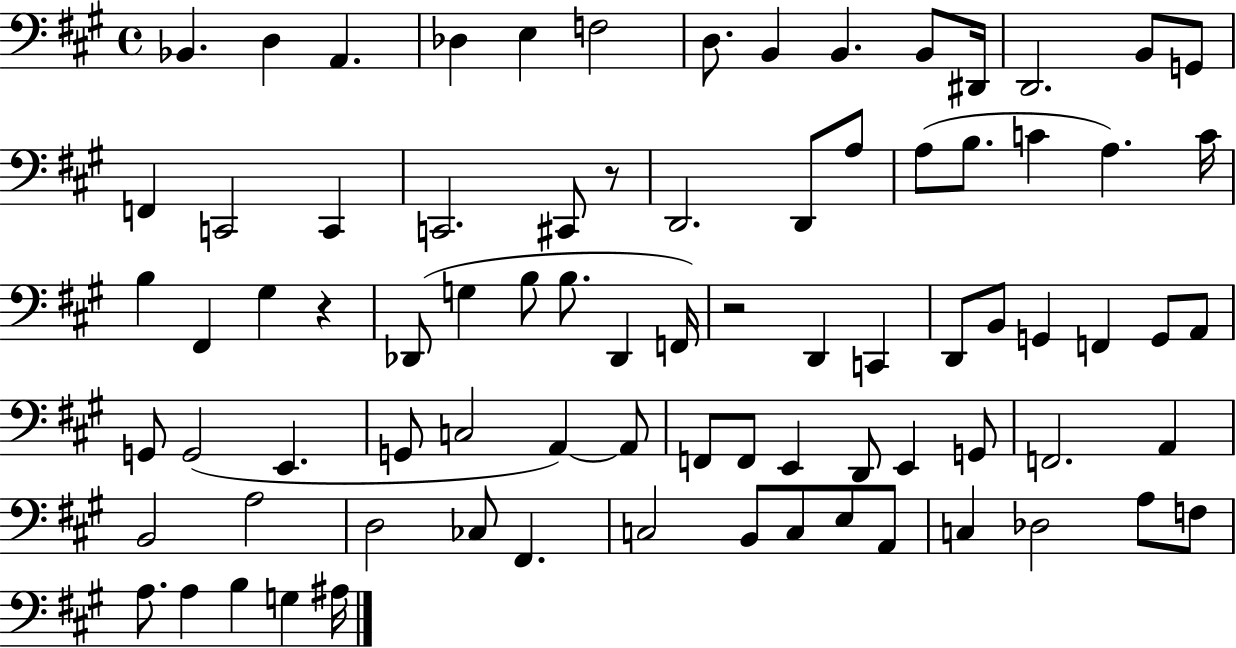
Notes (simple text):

Bb2/q. D3/q A2/q. Db3/q E3/q F3/h D3/e. B2/q B2/q. B2/e D#2/s D2/h. B2/e G2/e F2/q C2/h C2/q C2/h. C#2/e R/e D2/h. D2/e A3/e A3/e B3/e. C4/q A3/q. C4/s B3/q F#2/q G#3/q R/q Db2/e G3/q B3/e B3/e. Db2/q F2/s R/h D2/q C2/q D2/e B2/e G2/q F2/q G2/e A2/e G2/e G2/h E2/q. G2/e C3/h A2/q A2/e F2/e F2/e E2/q D2/e E2/q G2/e F2/h. A2/q B2/h A3/h D3/h Cb3/e F#2/q. C3/h B2/e C3/e E3/e A2/e C3/q Db3/h A3/e F3/e A3/e. A3/q B3/q G3/q A#3/s